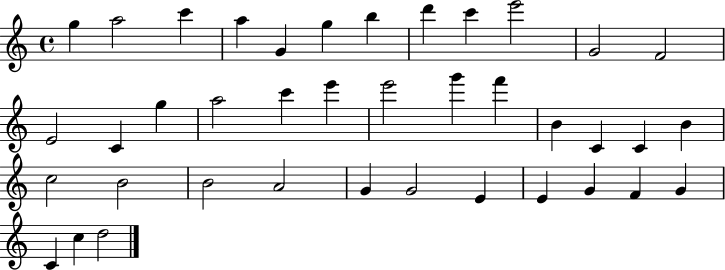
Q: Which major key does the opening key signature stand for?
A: C major